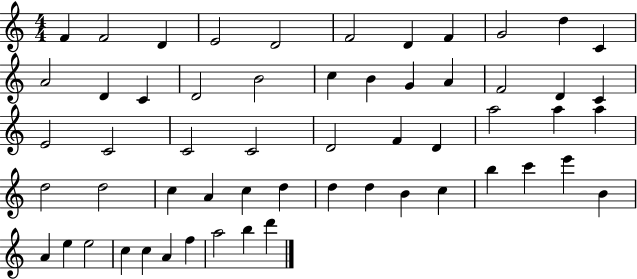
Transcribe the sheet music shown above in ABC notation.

X:1
T:
M:4/4
L:1/8
K:C
F2 F4 D2 | E4 D4 | F4 D2 F2 | G4 d2 C2 |
A4 D2 C2 | D4 B4 | c2 B2 G2 A2 | F4 D2 C2 |
E4 C4 | C4 C4 | D4 F2 D2 | a4 a2 a2 |
d4 d4 | c2 A2 c2 d2 | d2 d2 B2 c2 | b2 c'2 e'2 B2 |
A2 e2 e4 | c2 c2 A2 f2 | a4 b2 d'2 |]